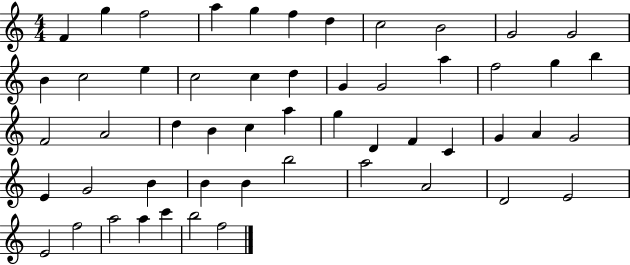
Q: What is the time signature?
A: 4/4